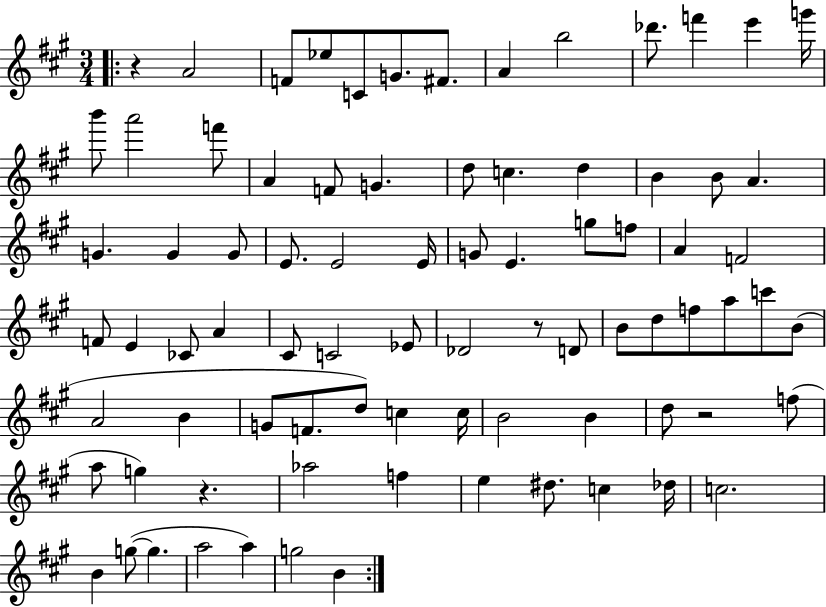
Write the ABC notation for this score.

X:1
T:
M:3/4
L:1/8
K:A
|: z2 A4 | =F _e =C =G3/2 ^F3/2 | A2 b4 | _d'3/2 =f'2 e'2 =g'/2 |
b' a'4 =f' | A2 =F =G3 | d =c3 d2 | B2 B A3 |
=G3 =G2 =G | E3/2 E4 E/2 | =G E3 =g =f | A2 =F4 |
=F E2 _C A2 | C =C4 _E | _D4 z =D | B d =f a =c' (B |
A4 B2 | =G =F3/2 d) =c2 =c/2 | B4 B2 | d z4 (=f |
a =g2) z3 | _a4 =f2 | e2 ^d3/2 =c2 _d/2 | =c6 |
B2 (=g- =g3 | a4 a2) | =g4 B2 :|